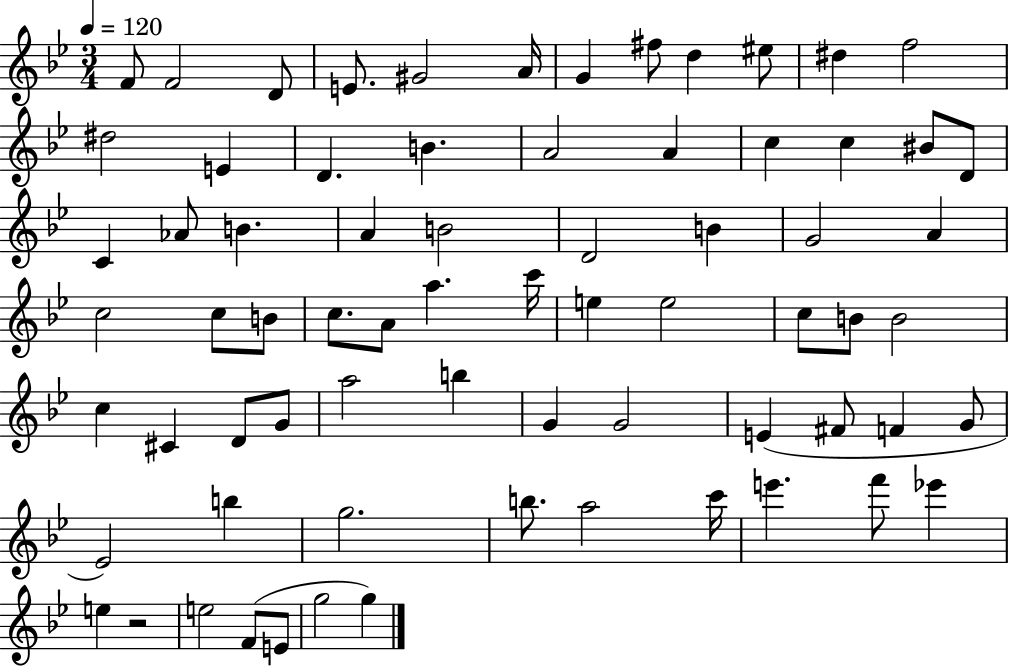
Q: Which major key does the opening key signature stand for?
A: Bb major